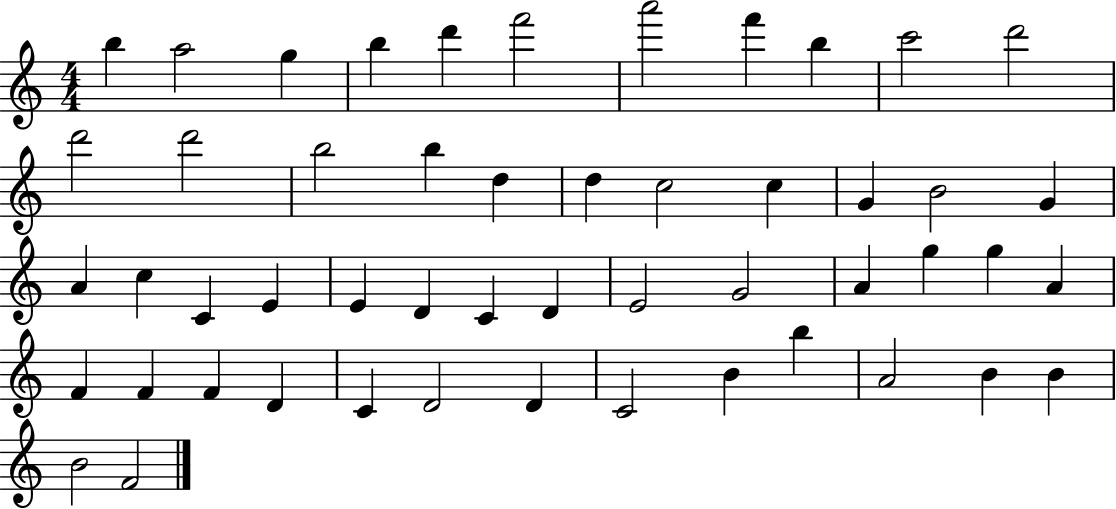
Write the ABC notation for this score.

X:1
T:
M:4/4
L:1/8
K:C
b2 a4 g2 | b2 d'2 f'4 | a'4 f'2 b2 | c'4 d'4 |
d'4 d'4 | b4 b2 d2 | d2 c4 c2 | G2 B4 G2 |
A2 c2 C2 E2 | E2 D2 C2 D2 | E4 G4 | A2 g2 g2 A2 |
F2 F2 F2 D2 | C2 D4 D2 | C4 B2 b2 | A4 B2 B2 |
B4 F4 |]